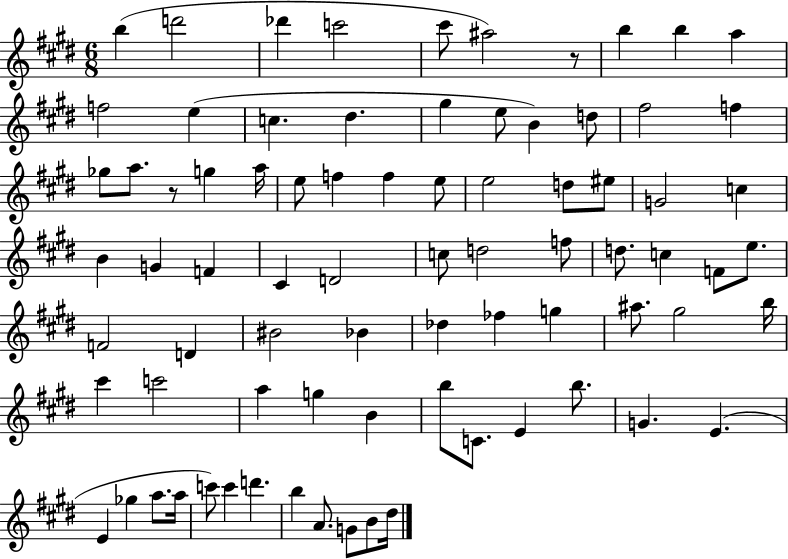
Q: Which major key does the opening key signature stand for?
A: E major